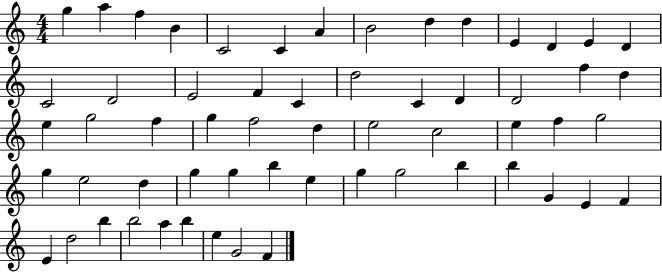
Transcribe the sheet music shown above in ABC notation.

X:1
T:
M:4/4
L:1/8
K:C
g2 a2 f2 B2 | C4 C2 A2 | B4 d2 d2 | E2 D2 E2 D2 |
C4 D4 | E4 F2 C2 | d4 C2 D2 | D4 f2 d2 |
e2 g4 f2 | g2 f4 d2 | e4 c4 | e2 f2 g4 |
g2 e4 d2 | g2 g2 b2 e2 | g2 g4 b2 | b2 G2 E2 F2 |
E2 d4 b2 | b4 a2 b2 | e2 G4 F2 |]